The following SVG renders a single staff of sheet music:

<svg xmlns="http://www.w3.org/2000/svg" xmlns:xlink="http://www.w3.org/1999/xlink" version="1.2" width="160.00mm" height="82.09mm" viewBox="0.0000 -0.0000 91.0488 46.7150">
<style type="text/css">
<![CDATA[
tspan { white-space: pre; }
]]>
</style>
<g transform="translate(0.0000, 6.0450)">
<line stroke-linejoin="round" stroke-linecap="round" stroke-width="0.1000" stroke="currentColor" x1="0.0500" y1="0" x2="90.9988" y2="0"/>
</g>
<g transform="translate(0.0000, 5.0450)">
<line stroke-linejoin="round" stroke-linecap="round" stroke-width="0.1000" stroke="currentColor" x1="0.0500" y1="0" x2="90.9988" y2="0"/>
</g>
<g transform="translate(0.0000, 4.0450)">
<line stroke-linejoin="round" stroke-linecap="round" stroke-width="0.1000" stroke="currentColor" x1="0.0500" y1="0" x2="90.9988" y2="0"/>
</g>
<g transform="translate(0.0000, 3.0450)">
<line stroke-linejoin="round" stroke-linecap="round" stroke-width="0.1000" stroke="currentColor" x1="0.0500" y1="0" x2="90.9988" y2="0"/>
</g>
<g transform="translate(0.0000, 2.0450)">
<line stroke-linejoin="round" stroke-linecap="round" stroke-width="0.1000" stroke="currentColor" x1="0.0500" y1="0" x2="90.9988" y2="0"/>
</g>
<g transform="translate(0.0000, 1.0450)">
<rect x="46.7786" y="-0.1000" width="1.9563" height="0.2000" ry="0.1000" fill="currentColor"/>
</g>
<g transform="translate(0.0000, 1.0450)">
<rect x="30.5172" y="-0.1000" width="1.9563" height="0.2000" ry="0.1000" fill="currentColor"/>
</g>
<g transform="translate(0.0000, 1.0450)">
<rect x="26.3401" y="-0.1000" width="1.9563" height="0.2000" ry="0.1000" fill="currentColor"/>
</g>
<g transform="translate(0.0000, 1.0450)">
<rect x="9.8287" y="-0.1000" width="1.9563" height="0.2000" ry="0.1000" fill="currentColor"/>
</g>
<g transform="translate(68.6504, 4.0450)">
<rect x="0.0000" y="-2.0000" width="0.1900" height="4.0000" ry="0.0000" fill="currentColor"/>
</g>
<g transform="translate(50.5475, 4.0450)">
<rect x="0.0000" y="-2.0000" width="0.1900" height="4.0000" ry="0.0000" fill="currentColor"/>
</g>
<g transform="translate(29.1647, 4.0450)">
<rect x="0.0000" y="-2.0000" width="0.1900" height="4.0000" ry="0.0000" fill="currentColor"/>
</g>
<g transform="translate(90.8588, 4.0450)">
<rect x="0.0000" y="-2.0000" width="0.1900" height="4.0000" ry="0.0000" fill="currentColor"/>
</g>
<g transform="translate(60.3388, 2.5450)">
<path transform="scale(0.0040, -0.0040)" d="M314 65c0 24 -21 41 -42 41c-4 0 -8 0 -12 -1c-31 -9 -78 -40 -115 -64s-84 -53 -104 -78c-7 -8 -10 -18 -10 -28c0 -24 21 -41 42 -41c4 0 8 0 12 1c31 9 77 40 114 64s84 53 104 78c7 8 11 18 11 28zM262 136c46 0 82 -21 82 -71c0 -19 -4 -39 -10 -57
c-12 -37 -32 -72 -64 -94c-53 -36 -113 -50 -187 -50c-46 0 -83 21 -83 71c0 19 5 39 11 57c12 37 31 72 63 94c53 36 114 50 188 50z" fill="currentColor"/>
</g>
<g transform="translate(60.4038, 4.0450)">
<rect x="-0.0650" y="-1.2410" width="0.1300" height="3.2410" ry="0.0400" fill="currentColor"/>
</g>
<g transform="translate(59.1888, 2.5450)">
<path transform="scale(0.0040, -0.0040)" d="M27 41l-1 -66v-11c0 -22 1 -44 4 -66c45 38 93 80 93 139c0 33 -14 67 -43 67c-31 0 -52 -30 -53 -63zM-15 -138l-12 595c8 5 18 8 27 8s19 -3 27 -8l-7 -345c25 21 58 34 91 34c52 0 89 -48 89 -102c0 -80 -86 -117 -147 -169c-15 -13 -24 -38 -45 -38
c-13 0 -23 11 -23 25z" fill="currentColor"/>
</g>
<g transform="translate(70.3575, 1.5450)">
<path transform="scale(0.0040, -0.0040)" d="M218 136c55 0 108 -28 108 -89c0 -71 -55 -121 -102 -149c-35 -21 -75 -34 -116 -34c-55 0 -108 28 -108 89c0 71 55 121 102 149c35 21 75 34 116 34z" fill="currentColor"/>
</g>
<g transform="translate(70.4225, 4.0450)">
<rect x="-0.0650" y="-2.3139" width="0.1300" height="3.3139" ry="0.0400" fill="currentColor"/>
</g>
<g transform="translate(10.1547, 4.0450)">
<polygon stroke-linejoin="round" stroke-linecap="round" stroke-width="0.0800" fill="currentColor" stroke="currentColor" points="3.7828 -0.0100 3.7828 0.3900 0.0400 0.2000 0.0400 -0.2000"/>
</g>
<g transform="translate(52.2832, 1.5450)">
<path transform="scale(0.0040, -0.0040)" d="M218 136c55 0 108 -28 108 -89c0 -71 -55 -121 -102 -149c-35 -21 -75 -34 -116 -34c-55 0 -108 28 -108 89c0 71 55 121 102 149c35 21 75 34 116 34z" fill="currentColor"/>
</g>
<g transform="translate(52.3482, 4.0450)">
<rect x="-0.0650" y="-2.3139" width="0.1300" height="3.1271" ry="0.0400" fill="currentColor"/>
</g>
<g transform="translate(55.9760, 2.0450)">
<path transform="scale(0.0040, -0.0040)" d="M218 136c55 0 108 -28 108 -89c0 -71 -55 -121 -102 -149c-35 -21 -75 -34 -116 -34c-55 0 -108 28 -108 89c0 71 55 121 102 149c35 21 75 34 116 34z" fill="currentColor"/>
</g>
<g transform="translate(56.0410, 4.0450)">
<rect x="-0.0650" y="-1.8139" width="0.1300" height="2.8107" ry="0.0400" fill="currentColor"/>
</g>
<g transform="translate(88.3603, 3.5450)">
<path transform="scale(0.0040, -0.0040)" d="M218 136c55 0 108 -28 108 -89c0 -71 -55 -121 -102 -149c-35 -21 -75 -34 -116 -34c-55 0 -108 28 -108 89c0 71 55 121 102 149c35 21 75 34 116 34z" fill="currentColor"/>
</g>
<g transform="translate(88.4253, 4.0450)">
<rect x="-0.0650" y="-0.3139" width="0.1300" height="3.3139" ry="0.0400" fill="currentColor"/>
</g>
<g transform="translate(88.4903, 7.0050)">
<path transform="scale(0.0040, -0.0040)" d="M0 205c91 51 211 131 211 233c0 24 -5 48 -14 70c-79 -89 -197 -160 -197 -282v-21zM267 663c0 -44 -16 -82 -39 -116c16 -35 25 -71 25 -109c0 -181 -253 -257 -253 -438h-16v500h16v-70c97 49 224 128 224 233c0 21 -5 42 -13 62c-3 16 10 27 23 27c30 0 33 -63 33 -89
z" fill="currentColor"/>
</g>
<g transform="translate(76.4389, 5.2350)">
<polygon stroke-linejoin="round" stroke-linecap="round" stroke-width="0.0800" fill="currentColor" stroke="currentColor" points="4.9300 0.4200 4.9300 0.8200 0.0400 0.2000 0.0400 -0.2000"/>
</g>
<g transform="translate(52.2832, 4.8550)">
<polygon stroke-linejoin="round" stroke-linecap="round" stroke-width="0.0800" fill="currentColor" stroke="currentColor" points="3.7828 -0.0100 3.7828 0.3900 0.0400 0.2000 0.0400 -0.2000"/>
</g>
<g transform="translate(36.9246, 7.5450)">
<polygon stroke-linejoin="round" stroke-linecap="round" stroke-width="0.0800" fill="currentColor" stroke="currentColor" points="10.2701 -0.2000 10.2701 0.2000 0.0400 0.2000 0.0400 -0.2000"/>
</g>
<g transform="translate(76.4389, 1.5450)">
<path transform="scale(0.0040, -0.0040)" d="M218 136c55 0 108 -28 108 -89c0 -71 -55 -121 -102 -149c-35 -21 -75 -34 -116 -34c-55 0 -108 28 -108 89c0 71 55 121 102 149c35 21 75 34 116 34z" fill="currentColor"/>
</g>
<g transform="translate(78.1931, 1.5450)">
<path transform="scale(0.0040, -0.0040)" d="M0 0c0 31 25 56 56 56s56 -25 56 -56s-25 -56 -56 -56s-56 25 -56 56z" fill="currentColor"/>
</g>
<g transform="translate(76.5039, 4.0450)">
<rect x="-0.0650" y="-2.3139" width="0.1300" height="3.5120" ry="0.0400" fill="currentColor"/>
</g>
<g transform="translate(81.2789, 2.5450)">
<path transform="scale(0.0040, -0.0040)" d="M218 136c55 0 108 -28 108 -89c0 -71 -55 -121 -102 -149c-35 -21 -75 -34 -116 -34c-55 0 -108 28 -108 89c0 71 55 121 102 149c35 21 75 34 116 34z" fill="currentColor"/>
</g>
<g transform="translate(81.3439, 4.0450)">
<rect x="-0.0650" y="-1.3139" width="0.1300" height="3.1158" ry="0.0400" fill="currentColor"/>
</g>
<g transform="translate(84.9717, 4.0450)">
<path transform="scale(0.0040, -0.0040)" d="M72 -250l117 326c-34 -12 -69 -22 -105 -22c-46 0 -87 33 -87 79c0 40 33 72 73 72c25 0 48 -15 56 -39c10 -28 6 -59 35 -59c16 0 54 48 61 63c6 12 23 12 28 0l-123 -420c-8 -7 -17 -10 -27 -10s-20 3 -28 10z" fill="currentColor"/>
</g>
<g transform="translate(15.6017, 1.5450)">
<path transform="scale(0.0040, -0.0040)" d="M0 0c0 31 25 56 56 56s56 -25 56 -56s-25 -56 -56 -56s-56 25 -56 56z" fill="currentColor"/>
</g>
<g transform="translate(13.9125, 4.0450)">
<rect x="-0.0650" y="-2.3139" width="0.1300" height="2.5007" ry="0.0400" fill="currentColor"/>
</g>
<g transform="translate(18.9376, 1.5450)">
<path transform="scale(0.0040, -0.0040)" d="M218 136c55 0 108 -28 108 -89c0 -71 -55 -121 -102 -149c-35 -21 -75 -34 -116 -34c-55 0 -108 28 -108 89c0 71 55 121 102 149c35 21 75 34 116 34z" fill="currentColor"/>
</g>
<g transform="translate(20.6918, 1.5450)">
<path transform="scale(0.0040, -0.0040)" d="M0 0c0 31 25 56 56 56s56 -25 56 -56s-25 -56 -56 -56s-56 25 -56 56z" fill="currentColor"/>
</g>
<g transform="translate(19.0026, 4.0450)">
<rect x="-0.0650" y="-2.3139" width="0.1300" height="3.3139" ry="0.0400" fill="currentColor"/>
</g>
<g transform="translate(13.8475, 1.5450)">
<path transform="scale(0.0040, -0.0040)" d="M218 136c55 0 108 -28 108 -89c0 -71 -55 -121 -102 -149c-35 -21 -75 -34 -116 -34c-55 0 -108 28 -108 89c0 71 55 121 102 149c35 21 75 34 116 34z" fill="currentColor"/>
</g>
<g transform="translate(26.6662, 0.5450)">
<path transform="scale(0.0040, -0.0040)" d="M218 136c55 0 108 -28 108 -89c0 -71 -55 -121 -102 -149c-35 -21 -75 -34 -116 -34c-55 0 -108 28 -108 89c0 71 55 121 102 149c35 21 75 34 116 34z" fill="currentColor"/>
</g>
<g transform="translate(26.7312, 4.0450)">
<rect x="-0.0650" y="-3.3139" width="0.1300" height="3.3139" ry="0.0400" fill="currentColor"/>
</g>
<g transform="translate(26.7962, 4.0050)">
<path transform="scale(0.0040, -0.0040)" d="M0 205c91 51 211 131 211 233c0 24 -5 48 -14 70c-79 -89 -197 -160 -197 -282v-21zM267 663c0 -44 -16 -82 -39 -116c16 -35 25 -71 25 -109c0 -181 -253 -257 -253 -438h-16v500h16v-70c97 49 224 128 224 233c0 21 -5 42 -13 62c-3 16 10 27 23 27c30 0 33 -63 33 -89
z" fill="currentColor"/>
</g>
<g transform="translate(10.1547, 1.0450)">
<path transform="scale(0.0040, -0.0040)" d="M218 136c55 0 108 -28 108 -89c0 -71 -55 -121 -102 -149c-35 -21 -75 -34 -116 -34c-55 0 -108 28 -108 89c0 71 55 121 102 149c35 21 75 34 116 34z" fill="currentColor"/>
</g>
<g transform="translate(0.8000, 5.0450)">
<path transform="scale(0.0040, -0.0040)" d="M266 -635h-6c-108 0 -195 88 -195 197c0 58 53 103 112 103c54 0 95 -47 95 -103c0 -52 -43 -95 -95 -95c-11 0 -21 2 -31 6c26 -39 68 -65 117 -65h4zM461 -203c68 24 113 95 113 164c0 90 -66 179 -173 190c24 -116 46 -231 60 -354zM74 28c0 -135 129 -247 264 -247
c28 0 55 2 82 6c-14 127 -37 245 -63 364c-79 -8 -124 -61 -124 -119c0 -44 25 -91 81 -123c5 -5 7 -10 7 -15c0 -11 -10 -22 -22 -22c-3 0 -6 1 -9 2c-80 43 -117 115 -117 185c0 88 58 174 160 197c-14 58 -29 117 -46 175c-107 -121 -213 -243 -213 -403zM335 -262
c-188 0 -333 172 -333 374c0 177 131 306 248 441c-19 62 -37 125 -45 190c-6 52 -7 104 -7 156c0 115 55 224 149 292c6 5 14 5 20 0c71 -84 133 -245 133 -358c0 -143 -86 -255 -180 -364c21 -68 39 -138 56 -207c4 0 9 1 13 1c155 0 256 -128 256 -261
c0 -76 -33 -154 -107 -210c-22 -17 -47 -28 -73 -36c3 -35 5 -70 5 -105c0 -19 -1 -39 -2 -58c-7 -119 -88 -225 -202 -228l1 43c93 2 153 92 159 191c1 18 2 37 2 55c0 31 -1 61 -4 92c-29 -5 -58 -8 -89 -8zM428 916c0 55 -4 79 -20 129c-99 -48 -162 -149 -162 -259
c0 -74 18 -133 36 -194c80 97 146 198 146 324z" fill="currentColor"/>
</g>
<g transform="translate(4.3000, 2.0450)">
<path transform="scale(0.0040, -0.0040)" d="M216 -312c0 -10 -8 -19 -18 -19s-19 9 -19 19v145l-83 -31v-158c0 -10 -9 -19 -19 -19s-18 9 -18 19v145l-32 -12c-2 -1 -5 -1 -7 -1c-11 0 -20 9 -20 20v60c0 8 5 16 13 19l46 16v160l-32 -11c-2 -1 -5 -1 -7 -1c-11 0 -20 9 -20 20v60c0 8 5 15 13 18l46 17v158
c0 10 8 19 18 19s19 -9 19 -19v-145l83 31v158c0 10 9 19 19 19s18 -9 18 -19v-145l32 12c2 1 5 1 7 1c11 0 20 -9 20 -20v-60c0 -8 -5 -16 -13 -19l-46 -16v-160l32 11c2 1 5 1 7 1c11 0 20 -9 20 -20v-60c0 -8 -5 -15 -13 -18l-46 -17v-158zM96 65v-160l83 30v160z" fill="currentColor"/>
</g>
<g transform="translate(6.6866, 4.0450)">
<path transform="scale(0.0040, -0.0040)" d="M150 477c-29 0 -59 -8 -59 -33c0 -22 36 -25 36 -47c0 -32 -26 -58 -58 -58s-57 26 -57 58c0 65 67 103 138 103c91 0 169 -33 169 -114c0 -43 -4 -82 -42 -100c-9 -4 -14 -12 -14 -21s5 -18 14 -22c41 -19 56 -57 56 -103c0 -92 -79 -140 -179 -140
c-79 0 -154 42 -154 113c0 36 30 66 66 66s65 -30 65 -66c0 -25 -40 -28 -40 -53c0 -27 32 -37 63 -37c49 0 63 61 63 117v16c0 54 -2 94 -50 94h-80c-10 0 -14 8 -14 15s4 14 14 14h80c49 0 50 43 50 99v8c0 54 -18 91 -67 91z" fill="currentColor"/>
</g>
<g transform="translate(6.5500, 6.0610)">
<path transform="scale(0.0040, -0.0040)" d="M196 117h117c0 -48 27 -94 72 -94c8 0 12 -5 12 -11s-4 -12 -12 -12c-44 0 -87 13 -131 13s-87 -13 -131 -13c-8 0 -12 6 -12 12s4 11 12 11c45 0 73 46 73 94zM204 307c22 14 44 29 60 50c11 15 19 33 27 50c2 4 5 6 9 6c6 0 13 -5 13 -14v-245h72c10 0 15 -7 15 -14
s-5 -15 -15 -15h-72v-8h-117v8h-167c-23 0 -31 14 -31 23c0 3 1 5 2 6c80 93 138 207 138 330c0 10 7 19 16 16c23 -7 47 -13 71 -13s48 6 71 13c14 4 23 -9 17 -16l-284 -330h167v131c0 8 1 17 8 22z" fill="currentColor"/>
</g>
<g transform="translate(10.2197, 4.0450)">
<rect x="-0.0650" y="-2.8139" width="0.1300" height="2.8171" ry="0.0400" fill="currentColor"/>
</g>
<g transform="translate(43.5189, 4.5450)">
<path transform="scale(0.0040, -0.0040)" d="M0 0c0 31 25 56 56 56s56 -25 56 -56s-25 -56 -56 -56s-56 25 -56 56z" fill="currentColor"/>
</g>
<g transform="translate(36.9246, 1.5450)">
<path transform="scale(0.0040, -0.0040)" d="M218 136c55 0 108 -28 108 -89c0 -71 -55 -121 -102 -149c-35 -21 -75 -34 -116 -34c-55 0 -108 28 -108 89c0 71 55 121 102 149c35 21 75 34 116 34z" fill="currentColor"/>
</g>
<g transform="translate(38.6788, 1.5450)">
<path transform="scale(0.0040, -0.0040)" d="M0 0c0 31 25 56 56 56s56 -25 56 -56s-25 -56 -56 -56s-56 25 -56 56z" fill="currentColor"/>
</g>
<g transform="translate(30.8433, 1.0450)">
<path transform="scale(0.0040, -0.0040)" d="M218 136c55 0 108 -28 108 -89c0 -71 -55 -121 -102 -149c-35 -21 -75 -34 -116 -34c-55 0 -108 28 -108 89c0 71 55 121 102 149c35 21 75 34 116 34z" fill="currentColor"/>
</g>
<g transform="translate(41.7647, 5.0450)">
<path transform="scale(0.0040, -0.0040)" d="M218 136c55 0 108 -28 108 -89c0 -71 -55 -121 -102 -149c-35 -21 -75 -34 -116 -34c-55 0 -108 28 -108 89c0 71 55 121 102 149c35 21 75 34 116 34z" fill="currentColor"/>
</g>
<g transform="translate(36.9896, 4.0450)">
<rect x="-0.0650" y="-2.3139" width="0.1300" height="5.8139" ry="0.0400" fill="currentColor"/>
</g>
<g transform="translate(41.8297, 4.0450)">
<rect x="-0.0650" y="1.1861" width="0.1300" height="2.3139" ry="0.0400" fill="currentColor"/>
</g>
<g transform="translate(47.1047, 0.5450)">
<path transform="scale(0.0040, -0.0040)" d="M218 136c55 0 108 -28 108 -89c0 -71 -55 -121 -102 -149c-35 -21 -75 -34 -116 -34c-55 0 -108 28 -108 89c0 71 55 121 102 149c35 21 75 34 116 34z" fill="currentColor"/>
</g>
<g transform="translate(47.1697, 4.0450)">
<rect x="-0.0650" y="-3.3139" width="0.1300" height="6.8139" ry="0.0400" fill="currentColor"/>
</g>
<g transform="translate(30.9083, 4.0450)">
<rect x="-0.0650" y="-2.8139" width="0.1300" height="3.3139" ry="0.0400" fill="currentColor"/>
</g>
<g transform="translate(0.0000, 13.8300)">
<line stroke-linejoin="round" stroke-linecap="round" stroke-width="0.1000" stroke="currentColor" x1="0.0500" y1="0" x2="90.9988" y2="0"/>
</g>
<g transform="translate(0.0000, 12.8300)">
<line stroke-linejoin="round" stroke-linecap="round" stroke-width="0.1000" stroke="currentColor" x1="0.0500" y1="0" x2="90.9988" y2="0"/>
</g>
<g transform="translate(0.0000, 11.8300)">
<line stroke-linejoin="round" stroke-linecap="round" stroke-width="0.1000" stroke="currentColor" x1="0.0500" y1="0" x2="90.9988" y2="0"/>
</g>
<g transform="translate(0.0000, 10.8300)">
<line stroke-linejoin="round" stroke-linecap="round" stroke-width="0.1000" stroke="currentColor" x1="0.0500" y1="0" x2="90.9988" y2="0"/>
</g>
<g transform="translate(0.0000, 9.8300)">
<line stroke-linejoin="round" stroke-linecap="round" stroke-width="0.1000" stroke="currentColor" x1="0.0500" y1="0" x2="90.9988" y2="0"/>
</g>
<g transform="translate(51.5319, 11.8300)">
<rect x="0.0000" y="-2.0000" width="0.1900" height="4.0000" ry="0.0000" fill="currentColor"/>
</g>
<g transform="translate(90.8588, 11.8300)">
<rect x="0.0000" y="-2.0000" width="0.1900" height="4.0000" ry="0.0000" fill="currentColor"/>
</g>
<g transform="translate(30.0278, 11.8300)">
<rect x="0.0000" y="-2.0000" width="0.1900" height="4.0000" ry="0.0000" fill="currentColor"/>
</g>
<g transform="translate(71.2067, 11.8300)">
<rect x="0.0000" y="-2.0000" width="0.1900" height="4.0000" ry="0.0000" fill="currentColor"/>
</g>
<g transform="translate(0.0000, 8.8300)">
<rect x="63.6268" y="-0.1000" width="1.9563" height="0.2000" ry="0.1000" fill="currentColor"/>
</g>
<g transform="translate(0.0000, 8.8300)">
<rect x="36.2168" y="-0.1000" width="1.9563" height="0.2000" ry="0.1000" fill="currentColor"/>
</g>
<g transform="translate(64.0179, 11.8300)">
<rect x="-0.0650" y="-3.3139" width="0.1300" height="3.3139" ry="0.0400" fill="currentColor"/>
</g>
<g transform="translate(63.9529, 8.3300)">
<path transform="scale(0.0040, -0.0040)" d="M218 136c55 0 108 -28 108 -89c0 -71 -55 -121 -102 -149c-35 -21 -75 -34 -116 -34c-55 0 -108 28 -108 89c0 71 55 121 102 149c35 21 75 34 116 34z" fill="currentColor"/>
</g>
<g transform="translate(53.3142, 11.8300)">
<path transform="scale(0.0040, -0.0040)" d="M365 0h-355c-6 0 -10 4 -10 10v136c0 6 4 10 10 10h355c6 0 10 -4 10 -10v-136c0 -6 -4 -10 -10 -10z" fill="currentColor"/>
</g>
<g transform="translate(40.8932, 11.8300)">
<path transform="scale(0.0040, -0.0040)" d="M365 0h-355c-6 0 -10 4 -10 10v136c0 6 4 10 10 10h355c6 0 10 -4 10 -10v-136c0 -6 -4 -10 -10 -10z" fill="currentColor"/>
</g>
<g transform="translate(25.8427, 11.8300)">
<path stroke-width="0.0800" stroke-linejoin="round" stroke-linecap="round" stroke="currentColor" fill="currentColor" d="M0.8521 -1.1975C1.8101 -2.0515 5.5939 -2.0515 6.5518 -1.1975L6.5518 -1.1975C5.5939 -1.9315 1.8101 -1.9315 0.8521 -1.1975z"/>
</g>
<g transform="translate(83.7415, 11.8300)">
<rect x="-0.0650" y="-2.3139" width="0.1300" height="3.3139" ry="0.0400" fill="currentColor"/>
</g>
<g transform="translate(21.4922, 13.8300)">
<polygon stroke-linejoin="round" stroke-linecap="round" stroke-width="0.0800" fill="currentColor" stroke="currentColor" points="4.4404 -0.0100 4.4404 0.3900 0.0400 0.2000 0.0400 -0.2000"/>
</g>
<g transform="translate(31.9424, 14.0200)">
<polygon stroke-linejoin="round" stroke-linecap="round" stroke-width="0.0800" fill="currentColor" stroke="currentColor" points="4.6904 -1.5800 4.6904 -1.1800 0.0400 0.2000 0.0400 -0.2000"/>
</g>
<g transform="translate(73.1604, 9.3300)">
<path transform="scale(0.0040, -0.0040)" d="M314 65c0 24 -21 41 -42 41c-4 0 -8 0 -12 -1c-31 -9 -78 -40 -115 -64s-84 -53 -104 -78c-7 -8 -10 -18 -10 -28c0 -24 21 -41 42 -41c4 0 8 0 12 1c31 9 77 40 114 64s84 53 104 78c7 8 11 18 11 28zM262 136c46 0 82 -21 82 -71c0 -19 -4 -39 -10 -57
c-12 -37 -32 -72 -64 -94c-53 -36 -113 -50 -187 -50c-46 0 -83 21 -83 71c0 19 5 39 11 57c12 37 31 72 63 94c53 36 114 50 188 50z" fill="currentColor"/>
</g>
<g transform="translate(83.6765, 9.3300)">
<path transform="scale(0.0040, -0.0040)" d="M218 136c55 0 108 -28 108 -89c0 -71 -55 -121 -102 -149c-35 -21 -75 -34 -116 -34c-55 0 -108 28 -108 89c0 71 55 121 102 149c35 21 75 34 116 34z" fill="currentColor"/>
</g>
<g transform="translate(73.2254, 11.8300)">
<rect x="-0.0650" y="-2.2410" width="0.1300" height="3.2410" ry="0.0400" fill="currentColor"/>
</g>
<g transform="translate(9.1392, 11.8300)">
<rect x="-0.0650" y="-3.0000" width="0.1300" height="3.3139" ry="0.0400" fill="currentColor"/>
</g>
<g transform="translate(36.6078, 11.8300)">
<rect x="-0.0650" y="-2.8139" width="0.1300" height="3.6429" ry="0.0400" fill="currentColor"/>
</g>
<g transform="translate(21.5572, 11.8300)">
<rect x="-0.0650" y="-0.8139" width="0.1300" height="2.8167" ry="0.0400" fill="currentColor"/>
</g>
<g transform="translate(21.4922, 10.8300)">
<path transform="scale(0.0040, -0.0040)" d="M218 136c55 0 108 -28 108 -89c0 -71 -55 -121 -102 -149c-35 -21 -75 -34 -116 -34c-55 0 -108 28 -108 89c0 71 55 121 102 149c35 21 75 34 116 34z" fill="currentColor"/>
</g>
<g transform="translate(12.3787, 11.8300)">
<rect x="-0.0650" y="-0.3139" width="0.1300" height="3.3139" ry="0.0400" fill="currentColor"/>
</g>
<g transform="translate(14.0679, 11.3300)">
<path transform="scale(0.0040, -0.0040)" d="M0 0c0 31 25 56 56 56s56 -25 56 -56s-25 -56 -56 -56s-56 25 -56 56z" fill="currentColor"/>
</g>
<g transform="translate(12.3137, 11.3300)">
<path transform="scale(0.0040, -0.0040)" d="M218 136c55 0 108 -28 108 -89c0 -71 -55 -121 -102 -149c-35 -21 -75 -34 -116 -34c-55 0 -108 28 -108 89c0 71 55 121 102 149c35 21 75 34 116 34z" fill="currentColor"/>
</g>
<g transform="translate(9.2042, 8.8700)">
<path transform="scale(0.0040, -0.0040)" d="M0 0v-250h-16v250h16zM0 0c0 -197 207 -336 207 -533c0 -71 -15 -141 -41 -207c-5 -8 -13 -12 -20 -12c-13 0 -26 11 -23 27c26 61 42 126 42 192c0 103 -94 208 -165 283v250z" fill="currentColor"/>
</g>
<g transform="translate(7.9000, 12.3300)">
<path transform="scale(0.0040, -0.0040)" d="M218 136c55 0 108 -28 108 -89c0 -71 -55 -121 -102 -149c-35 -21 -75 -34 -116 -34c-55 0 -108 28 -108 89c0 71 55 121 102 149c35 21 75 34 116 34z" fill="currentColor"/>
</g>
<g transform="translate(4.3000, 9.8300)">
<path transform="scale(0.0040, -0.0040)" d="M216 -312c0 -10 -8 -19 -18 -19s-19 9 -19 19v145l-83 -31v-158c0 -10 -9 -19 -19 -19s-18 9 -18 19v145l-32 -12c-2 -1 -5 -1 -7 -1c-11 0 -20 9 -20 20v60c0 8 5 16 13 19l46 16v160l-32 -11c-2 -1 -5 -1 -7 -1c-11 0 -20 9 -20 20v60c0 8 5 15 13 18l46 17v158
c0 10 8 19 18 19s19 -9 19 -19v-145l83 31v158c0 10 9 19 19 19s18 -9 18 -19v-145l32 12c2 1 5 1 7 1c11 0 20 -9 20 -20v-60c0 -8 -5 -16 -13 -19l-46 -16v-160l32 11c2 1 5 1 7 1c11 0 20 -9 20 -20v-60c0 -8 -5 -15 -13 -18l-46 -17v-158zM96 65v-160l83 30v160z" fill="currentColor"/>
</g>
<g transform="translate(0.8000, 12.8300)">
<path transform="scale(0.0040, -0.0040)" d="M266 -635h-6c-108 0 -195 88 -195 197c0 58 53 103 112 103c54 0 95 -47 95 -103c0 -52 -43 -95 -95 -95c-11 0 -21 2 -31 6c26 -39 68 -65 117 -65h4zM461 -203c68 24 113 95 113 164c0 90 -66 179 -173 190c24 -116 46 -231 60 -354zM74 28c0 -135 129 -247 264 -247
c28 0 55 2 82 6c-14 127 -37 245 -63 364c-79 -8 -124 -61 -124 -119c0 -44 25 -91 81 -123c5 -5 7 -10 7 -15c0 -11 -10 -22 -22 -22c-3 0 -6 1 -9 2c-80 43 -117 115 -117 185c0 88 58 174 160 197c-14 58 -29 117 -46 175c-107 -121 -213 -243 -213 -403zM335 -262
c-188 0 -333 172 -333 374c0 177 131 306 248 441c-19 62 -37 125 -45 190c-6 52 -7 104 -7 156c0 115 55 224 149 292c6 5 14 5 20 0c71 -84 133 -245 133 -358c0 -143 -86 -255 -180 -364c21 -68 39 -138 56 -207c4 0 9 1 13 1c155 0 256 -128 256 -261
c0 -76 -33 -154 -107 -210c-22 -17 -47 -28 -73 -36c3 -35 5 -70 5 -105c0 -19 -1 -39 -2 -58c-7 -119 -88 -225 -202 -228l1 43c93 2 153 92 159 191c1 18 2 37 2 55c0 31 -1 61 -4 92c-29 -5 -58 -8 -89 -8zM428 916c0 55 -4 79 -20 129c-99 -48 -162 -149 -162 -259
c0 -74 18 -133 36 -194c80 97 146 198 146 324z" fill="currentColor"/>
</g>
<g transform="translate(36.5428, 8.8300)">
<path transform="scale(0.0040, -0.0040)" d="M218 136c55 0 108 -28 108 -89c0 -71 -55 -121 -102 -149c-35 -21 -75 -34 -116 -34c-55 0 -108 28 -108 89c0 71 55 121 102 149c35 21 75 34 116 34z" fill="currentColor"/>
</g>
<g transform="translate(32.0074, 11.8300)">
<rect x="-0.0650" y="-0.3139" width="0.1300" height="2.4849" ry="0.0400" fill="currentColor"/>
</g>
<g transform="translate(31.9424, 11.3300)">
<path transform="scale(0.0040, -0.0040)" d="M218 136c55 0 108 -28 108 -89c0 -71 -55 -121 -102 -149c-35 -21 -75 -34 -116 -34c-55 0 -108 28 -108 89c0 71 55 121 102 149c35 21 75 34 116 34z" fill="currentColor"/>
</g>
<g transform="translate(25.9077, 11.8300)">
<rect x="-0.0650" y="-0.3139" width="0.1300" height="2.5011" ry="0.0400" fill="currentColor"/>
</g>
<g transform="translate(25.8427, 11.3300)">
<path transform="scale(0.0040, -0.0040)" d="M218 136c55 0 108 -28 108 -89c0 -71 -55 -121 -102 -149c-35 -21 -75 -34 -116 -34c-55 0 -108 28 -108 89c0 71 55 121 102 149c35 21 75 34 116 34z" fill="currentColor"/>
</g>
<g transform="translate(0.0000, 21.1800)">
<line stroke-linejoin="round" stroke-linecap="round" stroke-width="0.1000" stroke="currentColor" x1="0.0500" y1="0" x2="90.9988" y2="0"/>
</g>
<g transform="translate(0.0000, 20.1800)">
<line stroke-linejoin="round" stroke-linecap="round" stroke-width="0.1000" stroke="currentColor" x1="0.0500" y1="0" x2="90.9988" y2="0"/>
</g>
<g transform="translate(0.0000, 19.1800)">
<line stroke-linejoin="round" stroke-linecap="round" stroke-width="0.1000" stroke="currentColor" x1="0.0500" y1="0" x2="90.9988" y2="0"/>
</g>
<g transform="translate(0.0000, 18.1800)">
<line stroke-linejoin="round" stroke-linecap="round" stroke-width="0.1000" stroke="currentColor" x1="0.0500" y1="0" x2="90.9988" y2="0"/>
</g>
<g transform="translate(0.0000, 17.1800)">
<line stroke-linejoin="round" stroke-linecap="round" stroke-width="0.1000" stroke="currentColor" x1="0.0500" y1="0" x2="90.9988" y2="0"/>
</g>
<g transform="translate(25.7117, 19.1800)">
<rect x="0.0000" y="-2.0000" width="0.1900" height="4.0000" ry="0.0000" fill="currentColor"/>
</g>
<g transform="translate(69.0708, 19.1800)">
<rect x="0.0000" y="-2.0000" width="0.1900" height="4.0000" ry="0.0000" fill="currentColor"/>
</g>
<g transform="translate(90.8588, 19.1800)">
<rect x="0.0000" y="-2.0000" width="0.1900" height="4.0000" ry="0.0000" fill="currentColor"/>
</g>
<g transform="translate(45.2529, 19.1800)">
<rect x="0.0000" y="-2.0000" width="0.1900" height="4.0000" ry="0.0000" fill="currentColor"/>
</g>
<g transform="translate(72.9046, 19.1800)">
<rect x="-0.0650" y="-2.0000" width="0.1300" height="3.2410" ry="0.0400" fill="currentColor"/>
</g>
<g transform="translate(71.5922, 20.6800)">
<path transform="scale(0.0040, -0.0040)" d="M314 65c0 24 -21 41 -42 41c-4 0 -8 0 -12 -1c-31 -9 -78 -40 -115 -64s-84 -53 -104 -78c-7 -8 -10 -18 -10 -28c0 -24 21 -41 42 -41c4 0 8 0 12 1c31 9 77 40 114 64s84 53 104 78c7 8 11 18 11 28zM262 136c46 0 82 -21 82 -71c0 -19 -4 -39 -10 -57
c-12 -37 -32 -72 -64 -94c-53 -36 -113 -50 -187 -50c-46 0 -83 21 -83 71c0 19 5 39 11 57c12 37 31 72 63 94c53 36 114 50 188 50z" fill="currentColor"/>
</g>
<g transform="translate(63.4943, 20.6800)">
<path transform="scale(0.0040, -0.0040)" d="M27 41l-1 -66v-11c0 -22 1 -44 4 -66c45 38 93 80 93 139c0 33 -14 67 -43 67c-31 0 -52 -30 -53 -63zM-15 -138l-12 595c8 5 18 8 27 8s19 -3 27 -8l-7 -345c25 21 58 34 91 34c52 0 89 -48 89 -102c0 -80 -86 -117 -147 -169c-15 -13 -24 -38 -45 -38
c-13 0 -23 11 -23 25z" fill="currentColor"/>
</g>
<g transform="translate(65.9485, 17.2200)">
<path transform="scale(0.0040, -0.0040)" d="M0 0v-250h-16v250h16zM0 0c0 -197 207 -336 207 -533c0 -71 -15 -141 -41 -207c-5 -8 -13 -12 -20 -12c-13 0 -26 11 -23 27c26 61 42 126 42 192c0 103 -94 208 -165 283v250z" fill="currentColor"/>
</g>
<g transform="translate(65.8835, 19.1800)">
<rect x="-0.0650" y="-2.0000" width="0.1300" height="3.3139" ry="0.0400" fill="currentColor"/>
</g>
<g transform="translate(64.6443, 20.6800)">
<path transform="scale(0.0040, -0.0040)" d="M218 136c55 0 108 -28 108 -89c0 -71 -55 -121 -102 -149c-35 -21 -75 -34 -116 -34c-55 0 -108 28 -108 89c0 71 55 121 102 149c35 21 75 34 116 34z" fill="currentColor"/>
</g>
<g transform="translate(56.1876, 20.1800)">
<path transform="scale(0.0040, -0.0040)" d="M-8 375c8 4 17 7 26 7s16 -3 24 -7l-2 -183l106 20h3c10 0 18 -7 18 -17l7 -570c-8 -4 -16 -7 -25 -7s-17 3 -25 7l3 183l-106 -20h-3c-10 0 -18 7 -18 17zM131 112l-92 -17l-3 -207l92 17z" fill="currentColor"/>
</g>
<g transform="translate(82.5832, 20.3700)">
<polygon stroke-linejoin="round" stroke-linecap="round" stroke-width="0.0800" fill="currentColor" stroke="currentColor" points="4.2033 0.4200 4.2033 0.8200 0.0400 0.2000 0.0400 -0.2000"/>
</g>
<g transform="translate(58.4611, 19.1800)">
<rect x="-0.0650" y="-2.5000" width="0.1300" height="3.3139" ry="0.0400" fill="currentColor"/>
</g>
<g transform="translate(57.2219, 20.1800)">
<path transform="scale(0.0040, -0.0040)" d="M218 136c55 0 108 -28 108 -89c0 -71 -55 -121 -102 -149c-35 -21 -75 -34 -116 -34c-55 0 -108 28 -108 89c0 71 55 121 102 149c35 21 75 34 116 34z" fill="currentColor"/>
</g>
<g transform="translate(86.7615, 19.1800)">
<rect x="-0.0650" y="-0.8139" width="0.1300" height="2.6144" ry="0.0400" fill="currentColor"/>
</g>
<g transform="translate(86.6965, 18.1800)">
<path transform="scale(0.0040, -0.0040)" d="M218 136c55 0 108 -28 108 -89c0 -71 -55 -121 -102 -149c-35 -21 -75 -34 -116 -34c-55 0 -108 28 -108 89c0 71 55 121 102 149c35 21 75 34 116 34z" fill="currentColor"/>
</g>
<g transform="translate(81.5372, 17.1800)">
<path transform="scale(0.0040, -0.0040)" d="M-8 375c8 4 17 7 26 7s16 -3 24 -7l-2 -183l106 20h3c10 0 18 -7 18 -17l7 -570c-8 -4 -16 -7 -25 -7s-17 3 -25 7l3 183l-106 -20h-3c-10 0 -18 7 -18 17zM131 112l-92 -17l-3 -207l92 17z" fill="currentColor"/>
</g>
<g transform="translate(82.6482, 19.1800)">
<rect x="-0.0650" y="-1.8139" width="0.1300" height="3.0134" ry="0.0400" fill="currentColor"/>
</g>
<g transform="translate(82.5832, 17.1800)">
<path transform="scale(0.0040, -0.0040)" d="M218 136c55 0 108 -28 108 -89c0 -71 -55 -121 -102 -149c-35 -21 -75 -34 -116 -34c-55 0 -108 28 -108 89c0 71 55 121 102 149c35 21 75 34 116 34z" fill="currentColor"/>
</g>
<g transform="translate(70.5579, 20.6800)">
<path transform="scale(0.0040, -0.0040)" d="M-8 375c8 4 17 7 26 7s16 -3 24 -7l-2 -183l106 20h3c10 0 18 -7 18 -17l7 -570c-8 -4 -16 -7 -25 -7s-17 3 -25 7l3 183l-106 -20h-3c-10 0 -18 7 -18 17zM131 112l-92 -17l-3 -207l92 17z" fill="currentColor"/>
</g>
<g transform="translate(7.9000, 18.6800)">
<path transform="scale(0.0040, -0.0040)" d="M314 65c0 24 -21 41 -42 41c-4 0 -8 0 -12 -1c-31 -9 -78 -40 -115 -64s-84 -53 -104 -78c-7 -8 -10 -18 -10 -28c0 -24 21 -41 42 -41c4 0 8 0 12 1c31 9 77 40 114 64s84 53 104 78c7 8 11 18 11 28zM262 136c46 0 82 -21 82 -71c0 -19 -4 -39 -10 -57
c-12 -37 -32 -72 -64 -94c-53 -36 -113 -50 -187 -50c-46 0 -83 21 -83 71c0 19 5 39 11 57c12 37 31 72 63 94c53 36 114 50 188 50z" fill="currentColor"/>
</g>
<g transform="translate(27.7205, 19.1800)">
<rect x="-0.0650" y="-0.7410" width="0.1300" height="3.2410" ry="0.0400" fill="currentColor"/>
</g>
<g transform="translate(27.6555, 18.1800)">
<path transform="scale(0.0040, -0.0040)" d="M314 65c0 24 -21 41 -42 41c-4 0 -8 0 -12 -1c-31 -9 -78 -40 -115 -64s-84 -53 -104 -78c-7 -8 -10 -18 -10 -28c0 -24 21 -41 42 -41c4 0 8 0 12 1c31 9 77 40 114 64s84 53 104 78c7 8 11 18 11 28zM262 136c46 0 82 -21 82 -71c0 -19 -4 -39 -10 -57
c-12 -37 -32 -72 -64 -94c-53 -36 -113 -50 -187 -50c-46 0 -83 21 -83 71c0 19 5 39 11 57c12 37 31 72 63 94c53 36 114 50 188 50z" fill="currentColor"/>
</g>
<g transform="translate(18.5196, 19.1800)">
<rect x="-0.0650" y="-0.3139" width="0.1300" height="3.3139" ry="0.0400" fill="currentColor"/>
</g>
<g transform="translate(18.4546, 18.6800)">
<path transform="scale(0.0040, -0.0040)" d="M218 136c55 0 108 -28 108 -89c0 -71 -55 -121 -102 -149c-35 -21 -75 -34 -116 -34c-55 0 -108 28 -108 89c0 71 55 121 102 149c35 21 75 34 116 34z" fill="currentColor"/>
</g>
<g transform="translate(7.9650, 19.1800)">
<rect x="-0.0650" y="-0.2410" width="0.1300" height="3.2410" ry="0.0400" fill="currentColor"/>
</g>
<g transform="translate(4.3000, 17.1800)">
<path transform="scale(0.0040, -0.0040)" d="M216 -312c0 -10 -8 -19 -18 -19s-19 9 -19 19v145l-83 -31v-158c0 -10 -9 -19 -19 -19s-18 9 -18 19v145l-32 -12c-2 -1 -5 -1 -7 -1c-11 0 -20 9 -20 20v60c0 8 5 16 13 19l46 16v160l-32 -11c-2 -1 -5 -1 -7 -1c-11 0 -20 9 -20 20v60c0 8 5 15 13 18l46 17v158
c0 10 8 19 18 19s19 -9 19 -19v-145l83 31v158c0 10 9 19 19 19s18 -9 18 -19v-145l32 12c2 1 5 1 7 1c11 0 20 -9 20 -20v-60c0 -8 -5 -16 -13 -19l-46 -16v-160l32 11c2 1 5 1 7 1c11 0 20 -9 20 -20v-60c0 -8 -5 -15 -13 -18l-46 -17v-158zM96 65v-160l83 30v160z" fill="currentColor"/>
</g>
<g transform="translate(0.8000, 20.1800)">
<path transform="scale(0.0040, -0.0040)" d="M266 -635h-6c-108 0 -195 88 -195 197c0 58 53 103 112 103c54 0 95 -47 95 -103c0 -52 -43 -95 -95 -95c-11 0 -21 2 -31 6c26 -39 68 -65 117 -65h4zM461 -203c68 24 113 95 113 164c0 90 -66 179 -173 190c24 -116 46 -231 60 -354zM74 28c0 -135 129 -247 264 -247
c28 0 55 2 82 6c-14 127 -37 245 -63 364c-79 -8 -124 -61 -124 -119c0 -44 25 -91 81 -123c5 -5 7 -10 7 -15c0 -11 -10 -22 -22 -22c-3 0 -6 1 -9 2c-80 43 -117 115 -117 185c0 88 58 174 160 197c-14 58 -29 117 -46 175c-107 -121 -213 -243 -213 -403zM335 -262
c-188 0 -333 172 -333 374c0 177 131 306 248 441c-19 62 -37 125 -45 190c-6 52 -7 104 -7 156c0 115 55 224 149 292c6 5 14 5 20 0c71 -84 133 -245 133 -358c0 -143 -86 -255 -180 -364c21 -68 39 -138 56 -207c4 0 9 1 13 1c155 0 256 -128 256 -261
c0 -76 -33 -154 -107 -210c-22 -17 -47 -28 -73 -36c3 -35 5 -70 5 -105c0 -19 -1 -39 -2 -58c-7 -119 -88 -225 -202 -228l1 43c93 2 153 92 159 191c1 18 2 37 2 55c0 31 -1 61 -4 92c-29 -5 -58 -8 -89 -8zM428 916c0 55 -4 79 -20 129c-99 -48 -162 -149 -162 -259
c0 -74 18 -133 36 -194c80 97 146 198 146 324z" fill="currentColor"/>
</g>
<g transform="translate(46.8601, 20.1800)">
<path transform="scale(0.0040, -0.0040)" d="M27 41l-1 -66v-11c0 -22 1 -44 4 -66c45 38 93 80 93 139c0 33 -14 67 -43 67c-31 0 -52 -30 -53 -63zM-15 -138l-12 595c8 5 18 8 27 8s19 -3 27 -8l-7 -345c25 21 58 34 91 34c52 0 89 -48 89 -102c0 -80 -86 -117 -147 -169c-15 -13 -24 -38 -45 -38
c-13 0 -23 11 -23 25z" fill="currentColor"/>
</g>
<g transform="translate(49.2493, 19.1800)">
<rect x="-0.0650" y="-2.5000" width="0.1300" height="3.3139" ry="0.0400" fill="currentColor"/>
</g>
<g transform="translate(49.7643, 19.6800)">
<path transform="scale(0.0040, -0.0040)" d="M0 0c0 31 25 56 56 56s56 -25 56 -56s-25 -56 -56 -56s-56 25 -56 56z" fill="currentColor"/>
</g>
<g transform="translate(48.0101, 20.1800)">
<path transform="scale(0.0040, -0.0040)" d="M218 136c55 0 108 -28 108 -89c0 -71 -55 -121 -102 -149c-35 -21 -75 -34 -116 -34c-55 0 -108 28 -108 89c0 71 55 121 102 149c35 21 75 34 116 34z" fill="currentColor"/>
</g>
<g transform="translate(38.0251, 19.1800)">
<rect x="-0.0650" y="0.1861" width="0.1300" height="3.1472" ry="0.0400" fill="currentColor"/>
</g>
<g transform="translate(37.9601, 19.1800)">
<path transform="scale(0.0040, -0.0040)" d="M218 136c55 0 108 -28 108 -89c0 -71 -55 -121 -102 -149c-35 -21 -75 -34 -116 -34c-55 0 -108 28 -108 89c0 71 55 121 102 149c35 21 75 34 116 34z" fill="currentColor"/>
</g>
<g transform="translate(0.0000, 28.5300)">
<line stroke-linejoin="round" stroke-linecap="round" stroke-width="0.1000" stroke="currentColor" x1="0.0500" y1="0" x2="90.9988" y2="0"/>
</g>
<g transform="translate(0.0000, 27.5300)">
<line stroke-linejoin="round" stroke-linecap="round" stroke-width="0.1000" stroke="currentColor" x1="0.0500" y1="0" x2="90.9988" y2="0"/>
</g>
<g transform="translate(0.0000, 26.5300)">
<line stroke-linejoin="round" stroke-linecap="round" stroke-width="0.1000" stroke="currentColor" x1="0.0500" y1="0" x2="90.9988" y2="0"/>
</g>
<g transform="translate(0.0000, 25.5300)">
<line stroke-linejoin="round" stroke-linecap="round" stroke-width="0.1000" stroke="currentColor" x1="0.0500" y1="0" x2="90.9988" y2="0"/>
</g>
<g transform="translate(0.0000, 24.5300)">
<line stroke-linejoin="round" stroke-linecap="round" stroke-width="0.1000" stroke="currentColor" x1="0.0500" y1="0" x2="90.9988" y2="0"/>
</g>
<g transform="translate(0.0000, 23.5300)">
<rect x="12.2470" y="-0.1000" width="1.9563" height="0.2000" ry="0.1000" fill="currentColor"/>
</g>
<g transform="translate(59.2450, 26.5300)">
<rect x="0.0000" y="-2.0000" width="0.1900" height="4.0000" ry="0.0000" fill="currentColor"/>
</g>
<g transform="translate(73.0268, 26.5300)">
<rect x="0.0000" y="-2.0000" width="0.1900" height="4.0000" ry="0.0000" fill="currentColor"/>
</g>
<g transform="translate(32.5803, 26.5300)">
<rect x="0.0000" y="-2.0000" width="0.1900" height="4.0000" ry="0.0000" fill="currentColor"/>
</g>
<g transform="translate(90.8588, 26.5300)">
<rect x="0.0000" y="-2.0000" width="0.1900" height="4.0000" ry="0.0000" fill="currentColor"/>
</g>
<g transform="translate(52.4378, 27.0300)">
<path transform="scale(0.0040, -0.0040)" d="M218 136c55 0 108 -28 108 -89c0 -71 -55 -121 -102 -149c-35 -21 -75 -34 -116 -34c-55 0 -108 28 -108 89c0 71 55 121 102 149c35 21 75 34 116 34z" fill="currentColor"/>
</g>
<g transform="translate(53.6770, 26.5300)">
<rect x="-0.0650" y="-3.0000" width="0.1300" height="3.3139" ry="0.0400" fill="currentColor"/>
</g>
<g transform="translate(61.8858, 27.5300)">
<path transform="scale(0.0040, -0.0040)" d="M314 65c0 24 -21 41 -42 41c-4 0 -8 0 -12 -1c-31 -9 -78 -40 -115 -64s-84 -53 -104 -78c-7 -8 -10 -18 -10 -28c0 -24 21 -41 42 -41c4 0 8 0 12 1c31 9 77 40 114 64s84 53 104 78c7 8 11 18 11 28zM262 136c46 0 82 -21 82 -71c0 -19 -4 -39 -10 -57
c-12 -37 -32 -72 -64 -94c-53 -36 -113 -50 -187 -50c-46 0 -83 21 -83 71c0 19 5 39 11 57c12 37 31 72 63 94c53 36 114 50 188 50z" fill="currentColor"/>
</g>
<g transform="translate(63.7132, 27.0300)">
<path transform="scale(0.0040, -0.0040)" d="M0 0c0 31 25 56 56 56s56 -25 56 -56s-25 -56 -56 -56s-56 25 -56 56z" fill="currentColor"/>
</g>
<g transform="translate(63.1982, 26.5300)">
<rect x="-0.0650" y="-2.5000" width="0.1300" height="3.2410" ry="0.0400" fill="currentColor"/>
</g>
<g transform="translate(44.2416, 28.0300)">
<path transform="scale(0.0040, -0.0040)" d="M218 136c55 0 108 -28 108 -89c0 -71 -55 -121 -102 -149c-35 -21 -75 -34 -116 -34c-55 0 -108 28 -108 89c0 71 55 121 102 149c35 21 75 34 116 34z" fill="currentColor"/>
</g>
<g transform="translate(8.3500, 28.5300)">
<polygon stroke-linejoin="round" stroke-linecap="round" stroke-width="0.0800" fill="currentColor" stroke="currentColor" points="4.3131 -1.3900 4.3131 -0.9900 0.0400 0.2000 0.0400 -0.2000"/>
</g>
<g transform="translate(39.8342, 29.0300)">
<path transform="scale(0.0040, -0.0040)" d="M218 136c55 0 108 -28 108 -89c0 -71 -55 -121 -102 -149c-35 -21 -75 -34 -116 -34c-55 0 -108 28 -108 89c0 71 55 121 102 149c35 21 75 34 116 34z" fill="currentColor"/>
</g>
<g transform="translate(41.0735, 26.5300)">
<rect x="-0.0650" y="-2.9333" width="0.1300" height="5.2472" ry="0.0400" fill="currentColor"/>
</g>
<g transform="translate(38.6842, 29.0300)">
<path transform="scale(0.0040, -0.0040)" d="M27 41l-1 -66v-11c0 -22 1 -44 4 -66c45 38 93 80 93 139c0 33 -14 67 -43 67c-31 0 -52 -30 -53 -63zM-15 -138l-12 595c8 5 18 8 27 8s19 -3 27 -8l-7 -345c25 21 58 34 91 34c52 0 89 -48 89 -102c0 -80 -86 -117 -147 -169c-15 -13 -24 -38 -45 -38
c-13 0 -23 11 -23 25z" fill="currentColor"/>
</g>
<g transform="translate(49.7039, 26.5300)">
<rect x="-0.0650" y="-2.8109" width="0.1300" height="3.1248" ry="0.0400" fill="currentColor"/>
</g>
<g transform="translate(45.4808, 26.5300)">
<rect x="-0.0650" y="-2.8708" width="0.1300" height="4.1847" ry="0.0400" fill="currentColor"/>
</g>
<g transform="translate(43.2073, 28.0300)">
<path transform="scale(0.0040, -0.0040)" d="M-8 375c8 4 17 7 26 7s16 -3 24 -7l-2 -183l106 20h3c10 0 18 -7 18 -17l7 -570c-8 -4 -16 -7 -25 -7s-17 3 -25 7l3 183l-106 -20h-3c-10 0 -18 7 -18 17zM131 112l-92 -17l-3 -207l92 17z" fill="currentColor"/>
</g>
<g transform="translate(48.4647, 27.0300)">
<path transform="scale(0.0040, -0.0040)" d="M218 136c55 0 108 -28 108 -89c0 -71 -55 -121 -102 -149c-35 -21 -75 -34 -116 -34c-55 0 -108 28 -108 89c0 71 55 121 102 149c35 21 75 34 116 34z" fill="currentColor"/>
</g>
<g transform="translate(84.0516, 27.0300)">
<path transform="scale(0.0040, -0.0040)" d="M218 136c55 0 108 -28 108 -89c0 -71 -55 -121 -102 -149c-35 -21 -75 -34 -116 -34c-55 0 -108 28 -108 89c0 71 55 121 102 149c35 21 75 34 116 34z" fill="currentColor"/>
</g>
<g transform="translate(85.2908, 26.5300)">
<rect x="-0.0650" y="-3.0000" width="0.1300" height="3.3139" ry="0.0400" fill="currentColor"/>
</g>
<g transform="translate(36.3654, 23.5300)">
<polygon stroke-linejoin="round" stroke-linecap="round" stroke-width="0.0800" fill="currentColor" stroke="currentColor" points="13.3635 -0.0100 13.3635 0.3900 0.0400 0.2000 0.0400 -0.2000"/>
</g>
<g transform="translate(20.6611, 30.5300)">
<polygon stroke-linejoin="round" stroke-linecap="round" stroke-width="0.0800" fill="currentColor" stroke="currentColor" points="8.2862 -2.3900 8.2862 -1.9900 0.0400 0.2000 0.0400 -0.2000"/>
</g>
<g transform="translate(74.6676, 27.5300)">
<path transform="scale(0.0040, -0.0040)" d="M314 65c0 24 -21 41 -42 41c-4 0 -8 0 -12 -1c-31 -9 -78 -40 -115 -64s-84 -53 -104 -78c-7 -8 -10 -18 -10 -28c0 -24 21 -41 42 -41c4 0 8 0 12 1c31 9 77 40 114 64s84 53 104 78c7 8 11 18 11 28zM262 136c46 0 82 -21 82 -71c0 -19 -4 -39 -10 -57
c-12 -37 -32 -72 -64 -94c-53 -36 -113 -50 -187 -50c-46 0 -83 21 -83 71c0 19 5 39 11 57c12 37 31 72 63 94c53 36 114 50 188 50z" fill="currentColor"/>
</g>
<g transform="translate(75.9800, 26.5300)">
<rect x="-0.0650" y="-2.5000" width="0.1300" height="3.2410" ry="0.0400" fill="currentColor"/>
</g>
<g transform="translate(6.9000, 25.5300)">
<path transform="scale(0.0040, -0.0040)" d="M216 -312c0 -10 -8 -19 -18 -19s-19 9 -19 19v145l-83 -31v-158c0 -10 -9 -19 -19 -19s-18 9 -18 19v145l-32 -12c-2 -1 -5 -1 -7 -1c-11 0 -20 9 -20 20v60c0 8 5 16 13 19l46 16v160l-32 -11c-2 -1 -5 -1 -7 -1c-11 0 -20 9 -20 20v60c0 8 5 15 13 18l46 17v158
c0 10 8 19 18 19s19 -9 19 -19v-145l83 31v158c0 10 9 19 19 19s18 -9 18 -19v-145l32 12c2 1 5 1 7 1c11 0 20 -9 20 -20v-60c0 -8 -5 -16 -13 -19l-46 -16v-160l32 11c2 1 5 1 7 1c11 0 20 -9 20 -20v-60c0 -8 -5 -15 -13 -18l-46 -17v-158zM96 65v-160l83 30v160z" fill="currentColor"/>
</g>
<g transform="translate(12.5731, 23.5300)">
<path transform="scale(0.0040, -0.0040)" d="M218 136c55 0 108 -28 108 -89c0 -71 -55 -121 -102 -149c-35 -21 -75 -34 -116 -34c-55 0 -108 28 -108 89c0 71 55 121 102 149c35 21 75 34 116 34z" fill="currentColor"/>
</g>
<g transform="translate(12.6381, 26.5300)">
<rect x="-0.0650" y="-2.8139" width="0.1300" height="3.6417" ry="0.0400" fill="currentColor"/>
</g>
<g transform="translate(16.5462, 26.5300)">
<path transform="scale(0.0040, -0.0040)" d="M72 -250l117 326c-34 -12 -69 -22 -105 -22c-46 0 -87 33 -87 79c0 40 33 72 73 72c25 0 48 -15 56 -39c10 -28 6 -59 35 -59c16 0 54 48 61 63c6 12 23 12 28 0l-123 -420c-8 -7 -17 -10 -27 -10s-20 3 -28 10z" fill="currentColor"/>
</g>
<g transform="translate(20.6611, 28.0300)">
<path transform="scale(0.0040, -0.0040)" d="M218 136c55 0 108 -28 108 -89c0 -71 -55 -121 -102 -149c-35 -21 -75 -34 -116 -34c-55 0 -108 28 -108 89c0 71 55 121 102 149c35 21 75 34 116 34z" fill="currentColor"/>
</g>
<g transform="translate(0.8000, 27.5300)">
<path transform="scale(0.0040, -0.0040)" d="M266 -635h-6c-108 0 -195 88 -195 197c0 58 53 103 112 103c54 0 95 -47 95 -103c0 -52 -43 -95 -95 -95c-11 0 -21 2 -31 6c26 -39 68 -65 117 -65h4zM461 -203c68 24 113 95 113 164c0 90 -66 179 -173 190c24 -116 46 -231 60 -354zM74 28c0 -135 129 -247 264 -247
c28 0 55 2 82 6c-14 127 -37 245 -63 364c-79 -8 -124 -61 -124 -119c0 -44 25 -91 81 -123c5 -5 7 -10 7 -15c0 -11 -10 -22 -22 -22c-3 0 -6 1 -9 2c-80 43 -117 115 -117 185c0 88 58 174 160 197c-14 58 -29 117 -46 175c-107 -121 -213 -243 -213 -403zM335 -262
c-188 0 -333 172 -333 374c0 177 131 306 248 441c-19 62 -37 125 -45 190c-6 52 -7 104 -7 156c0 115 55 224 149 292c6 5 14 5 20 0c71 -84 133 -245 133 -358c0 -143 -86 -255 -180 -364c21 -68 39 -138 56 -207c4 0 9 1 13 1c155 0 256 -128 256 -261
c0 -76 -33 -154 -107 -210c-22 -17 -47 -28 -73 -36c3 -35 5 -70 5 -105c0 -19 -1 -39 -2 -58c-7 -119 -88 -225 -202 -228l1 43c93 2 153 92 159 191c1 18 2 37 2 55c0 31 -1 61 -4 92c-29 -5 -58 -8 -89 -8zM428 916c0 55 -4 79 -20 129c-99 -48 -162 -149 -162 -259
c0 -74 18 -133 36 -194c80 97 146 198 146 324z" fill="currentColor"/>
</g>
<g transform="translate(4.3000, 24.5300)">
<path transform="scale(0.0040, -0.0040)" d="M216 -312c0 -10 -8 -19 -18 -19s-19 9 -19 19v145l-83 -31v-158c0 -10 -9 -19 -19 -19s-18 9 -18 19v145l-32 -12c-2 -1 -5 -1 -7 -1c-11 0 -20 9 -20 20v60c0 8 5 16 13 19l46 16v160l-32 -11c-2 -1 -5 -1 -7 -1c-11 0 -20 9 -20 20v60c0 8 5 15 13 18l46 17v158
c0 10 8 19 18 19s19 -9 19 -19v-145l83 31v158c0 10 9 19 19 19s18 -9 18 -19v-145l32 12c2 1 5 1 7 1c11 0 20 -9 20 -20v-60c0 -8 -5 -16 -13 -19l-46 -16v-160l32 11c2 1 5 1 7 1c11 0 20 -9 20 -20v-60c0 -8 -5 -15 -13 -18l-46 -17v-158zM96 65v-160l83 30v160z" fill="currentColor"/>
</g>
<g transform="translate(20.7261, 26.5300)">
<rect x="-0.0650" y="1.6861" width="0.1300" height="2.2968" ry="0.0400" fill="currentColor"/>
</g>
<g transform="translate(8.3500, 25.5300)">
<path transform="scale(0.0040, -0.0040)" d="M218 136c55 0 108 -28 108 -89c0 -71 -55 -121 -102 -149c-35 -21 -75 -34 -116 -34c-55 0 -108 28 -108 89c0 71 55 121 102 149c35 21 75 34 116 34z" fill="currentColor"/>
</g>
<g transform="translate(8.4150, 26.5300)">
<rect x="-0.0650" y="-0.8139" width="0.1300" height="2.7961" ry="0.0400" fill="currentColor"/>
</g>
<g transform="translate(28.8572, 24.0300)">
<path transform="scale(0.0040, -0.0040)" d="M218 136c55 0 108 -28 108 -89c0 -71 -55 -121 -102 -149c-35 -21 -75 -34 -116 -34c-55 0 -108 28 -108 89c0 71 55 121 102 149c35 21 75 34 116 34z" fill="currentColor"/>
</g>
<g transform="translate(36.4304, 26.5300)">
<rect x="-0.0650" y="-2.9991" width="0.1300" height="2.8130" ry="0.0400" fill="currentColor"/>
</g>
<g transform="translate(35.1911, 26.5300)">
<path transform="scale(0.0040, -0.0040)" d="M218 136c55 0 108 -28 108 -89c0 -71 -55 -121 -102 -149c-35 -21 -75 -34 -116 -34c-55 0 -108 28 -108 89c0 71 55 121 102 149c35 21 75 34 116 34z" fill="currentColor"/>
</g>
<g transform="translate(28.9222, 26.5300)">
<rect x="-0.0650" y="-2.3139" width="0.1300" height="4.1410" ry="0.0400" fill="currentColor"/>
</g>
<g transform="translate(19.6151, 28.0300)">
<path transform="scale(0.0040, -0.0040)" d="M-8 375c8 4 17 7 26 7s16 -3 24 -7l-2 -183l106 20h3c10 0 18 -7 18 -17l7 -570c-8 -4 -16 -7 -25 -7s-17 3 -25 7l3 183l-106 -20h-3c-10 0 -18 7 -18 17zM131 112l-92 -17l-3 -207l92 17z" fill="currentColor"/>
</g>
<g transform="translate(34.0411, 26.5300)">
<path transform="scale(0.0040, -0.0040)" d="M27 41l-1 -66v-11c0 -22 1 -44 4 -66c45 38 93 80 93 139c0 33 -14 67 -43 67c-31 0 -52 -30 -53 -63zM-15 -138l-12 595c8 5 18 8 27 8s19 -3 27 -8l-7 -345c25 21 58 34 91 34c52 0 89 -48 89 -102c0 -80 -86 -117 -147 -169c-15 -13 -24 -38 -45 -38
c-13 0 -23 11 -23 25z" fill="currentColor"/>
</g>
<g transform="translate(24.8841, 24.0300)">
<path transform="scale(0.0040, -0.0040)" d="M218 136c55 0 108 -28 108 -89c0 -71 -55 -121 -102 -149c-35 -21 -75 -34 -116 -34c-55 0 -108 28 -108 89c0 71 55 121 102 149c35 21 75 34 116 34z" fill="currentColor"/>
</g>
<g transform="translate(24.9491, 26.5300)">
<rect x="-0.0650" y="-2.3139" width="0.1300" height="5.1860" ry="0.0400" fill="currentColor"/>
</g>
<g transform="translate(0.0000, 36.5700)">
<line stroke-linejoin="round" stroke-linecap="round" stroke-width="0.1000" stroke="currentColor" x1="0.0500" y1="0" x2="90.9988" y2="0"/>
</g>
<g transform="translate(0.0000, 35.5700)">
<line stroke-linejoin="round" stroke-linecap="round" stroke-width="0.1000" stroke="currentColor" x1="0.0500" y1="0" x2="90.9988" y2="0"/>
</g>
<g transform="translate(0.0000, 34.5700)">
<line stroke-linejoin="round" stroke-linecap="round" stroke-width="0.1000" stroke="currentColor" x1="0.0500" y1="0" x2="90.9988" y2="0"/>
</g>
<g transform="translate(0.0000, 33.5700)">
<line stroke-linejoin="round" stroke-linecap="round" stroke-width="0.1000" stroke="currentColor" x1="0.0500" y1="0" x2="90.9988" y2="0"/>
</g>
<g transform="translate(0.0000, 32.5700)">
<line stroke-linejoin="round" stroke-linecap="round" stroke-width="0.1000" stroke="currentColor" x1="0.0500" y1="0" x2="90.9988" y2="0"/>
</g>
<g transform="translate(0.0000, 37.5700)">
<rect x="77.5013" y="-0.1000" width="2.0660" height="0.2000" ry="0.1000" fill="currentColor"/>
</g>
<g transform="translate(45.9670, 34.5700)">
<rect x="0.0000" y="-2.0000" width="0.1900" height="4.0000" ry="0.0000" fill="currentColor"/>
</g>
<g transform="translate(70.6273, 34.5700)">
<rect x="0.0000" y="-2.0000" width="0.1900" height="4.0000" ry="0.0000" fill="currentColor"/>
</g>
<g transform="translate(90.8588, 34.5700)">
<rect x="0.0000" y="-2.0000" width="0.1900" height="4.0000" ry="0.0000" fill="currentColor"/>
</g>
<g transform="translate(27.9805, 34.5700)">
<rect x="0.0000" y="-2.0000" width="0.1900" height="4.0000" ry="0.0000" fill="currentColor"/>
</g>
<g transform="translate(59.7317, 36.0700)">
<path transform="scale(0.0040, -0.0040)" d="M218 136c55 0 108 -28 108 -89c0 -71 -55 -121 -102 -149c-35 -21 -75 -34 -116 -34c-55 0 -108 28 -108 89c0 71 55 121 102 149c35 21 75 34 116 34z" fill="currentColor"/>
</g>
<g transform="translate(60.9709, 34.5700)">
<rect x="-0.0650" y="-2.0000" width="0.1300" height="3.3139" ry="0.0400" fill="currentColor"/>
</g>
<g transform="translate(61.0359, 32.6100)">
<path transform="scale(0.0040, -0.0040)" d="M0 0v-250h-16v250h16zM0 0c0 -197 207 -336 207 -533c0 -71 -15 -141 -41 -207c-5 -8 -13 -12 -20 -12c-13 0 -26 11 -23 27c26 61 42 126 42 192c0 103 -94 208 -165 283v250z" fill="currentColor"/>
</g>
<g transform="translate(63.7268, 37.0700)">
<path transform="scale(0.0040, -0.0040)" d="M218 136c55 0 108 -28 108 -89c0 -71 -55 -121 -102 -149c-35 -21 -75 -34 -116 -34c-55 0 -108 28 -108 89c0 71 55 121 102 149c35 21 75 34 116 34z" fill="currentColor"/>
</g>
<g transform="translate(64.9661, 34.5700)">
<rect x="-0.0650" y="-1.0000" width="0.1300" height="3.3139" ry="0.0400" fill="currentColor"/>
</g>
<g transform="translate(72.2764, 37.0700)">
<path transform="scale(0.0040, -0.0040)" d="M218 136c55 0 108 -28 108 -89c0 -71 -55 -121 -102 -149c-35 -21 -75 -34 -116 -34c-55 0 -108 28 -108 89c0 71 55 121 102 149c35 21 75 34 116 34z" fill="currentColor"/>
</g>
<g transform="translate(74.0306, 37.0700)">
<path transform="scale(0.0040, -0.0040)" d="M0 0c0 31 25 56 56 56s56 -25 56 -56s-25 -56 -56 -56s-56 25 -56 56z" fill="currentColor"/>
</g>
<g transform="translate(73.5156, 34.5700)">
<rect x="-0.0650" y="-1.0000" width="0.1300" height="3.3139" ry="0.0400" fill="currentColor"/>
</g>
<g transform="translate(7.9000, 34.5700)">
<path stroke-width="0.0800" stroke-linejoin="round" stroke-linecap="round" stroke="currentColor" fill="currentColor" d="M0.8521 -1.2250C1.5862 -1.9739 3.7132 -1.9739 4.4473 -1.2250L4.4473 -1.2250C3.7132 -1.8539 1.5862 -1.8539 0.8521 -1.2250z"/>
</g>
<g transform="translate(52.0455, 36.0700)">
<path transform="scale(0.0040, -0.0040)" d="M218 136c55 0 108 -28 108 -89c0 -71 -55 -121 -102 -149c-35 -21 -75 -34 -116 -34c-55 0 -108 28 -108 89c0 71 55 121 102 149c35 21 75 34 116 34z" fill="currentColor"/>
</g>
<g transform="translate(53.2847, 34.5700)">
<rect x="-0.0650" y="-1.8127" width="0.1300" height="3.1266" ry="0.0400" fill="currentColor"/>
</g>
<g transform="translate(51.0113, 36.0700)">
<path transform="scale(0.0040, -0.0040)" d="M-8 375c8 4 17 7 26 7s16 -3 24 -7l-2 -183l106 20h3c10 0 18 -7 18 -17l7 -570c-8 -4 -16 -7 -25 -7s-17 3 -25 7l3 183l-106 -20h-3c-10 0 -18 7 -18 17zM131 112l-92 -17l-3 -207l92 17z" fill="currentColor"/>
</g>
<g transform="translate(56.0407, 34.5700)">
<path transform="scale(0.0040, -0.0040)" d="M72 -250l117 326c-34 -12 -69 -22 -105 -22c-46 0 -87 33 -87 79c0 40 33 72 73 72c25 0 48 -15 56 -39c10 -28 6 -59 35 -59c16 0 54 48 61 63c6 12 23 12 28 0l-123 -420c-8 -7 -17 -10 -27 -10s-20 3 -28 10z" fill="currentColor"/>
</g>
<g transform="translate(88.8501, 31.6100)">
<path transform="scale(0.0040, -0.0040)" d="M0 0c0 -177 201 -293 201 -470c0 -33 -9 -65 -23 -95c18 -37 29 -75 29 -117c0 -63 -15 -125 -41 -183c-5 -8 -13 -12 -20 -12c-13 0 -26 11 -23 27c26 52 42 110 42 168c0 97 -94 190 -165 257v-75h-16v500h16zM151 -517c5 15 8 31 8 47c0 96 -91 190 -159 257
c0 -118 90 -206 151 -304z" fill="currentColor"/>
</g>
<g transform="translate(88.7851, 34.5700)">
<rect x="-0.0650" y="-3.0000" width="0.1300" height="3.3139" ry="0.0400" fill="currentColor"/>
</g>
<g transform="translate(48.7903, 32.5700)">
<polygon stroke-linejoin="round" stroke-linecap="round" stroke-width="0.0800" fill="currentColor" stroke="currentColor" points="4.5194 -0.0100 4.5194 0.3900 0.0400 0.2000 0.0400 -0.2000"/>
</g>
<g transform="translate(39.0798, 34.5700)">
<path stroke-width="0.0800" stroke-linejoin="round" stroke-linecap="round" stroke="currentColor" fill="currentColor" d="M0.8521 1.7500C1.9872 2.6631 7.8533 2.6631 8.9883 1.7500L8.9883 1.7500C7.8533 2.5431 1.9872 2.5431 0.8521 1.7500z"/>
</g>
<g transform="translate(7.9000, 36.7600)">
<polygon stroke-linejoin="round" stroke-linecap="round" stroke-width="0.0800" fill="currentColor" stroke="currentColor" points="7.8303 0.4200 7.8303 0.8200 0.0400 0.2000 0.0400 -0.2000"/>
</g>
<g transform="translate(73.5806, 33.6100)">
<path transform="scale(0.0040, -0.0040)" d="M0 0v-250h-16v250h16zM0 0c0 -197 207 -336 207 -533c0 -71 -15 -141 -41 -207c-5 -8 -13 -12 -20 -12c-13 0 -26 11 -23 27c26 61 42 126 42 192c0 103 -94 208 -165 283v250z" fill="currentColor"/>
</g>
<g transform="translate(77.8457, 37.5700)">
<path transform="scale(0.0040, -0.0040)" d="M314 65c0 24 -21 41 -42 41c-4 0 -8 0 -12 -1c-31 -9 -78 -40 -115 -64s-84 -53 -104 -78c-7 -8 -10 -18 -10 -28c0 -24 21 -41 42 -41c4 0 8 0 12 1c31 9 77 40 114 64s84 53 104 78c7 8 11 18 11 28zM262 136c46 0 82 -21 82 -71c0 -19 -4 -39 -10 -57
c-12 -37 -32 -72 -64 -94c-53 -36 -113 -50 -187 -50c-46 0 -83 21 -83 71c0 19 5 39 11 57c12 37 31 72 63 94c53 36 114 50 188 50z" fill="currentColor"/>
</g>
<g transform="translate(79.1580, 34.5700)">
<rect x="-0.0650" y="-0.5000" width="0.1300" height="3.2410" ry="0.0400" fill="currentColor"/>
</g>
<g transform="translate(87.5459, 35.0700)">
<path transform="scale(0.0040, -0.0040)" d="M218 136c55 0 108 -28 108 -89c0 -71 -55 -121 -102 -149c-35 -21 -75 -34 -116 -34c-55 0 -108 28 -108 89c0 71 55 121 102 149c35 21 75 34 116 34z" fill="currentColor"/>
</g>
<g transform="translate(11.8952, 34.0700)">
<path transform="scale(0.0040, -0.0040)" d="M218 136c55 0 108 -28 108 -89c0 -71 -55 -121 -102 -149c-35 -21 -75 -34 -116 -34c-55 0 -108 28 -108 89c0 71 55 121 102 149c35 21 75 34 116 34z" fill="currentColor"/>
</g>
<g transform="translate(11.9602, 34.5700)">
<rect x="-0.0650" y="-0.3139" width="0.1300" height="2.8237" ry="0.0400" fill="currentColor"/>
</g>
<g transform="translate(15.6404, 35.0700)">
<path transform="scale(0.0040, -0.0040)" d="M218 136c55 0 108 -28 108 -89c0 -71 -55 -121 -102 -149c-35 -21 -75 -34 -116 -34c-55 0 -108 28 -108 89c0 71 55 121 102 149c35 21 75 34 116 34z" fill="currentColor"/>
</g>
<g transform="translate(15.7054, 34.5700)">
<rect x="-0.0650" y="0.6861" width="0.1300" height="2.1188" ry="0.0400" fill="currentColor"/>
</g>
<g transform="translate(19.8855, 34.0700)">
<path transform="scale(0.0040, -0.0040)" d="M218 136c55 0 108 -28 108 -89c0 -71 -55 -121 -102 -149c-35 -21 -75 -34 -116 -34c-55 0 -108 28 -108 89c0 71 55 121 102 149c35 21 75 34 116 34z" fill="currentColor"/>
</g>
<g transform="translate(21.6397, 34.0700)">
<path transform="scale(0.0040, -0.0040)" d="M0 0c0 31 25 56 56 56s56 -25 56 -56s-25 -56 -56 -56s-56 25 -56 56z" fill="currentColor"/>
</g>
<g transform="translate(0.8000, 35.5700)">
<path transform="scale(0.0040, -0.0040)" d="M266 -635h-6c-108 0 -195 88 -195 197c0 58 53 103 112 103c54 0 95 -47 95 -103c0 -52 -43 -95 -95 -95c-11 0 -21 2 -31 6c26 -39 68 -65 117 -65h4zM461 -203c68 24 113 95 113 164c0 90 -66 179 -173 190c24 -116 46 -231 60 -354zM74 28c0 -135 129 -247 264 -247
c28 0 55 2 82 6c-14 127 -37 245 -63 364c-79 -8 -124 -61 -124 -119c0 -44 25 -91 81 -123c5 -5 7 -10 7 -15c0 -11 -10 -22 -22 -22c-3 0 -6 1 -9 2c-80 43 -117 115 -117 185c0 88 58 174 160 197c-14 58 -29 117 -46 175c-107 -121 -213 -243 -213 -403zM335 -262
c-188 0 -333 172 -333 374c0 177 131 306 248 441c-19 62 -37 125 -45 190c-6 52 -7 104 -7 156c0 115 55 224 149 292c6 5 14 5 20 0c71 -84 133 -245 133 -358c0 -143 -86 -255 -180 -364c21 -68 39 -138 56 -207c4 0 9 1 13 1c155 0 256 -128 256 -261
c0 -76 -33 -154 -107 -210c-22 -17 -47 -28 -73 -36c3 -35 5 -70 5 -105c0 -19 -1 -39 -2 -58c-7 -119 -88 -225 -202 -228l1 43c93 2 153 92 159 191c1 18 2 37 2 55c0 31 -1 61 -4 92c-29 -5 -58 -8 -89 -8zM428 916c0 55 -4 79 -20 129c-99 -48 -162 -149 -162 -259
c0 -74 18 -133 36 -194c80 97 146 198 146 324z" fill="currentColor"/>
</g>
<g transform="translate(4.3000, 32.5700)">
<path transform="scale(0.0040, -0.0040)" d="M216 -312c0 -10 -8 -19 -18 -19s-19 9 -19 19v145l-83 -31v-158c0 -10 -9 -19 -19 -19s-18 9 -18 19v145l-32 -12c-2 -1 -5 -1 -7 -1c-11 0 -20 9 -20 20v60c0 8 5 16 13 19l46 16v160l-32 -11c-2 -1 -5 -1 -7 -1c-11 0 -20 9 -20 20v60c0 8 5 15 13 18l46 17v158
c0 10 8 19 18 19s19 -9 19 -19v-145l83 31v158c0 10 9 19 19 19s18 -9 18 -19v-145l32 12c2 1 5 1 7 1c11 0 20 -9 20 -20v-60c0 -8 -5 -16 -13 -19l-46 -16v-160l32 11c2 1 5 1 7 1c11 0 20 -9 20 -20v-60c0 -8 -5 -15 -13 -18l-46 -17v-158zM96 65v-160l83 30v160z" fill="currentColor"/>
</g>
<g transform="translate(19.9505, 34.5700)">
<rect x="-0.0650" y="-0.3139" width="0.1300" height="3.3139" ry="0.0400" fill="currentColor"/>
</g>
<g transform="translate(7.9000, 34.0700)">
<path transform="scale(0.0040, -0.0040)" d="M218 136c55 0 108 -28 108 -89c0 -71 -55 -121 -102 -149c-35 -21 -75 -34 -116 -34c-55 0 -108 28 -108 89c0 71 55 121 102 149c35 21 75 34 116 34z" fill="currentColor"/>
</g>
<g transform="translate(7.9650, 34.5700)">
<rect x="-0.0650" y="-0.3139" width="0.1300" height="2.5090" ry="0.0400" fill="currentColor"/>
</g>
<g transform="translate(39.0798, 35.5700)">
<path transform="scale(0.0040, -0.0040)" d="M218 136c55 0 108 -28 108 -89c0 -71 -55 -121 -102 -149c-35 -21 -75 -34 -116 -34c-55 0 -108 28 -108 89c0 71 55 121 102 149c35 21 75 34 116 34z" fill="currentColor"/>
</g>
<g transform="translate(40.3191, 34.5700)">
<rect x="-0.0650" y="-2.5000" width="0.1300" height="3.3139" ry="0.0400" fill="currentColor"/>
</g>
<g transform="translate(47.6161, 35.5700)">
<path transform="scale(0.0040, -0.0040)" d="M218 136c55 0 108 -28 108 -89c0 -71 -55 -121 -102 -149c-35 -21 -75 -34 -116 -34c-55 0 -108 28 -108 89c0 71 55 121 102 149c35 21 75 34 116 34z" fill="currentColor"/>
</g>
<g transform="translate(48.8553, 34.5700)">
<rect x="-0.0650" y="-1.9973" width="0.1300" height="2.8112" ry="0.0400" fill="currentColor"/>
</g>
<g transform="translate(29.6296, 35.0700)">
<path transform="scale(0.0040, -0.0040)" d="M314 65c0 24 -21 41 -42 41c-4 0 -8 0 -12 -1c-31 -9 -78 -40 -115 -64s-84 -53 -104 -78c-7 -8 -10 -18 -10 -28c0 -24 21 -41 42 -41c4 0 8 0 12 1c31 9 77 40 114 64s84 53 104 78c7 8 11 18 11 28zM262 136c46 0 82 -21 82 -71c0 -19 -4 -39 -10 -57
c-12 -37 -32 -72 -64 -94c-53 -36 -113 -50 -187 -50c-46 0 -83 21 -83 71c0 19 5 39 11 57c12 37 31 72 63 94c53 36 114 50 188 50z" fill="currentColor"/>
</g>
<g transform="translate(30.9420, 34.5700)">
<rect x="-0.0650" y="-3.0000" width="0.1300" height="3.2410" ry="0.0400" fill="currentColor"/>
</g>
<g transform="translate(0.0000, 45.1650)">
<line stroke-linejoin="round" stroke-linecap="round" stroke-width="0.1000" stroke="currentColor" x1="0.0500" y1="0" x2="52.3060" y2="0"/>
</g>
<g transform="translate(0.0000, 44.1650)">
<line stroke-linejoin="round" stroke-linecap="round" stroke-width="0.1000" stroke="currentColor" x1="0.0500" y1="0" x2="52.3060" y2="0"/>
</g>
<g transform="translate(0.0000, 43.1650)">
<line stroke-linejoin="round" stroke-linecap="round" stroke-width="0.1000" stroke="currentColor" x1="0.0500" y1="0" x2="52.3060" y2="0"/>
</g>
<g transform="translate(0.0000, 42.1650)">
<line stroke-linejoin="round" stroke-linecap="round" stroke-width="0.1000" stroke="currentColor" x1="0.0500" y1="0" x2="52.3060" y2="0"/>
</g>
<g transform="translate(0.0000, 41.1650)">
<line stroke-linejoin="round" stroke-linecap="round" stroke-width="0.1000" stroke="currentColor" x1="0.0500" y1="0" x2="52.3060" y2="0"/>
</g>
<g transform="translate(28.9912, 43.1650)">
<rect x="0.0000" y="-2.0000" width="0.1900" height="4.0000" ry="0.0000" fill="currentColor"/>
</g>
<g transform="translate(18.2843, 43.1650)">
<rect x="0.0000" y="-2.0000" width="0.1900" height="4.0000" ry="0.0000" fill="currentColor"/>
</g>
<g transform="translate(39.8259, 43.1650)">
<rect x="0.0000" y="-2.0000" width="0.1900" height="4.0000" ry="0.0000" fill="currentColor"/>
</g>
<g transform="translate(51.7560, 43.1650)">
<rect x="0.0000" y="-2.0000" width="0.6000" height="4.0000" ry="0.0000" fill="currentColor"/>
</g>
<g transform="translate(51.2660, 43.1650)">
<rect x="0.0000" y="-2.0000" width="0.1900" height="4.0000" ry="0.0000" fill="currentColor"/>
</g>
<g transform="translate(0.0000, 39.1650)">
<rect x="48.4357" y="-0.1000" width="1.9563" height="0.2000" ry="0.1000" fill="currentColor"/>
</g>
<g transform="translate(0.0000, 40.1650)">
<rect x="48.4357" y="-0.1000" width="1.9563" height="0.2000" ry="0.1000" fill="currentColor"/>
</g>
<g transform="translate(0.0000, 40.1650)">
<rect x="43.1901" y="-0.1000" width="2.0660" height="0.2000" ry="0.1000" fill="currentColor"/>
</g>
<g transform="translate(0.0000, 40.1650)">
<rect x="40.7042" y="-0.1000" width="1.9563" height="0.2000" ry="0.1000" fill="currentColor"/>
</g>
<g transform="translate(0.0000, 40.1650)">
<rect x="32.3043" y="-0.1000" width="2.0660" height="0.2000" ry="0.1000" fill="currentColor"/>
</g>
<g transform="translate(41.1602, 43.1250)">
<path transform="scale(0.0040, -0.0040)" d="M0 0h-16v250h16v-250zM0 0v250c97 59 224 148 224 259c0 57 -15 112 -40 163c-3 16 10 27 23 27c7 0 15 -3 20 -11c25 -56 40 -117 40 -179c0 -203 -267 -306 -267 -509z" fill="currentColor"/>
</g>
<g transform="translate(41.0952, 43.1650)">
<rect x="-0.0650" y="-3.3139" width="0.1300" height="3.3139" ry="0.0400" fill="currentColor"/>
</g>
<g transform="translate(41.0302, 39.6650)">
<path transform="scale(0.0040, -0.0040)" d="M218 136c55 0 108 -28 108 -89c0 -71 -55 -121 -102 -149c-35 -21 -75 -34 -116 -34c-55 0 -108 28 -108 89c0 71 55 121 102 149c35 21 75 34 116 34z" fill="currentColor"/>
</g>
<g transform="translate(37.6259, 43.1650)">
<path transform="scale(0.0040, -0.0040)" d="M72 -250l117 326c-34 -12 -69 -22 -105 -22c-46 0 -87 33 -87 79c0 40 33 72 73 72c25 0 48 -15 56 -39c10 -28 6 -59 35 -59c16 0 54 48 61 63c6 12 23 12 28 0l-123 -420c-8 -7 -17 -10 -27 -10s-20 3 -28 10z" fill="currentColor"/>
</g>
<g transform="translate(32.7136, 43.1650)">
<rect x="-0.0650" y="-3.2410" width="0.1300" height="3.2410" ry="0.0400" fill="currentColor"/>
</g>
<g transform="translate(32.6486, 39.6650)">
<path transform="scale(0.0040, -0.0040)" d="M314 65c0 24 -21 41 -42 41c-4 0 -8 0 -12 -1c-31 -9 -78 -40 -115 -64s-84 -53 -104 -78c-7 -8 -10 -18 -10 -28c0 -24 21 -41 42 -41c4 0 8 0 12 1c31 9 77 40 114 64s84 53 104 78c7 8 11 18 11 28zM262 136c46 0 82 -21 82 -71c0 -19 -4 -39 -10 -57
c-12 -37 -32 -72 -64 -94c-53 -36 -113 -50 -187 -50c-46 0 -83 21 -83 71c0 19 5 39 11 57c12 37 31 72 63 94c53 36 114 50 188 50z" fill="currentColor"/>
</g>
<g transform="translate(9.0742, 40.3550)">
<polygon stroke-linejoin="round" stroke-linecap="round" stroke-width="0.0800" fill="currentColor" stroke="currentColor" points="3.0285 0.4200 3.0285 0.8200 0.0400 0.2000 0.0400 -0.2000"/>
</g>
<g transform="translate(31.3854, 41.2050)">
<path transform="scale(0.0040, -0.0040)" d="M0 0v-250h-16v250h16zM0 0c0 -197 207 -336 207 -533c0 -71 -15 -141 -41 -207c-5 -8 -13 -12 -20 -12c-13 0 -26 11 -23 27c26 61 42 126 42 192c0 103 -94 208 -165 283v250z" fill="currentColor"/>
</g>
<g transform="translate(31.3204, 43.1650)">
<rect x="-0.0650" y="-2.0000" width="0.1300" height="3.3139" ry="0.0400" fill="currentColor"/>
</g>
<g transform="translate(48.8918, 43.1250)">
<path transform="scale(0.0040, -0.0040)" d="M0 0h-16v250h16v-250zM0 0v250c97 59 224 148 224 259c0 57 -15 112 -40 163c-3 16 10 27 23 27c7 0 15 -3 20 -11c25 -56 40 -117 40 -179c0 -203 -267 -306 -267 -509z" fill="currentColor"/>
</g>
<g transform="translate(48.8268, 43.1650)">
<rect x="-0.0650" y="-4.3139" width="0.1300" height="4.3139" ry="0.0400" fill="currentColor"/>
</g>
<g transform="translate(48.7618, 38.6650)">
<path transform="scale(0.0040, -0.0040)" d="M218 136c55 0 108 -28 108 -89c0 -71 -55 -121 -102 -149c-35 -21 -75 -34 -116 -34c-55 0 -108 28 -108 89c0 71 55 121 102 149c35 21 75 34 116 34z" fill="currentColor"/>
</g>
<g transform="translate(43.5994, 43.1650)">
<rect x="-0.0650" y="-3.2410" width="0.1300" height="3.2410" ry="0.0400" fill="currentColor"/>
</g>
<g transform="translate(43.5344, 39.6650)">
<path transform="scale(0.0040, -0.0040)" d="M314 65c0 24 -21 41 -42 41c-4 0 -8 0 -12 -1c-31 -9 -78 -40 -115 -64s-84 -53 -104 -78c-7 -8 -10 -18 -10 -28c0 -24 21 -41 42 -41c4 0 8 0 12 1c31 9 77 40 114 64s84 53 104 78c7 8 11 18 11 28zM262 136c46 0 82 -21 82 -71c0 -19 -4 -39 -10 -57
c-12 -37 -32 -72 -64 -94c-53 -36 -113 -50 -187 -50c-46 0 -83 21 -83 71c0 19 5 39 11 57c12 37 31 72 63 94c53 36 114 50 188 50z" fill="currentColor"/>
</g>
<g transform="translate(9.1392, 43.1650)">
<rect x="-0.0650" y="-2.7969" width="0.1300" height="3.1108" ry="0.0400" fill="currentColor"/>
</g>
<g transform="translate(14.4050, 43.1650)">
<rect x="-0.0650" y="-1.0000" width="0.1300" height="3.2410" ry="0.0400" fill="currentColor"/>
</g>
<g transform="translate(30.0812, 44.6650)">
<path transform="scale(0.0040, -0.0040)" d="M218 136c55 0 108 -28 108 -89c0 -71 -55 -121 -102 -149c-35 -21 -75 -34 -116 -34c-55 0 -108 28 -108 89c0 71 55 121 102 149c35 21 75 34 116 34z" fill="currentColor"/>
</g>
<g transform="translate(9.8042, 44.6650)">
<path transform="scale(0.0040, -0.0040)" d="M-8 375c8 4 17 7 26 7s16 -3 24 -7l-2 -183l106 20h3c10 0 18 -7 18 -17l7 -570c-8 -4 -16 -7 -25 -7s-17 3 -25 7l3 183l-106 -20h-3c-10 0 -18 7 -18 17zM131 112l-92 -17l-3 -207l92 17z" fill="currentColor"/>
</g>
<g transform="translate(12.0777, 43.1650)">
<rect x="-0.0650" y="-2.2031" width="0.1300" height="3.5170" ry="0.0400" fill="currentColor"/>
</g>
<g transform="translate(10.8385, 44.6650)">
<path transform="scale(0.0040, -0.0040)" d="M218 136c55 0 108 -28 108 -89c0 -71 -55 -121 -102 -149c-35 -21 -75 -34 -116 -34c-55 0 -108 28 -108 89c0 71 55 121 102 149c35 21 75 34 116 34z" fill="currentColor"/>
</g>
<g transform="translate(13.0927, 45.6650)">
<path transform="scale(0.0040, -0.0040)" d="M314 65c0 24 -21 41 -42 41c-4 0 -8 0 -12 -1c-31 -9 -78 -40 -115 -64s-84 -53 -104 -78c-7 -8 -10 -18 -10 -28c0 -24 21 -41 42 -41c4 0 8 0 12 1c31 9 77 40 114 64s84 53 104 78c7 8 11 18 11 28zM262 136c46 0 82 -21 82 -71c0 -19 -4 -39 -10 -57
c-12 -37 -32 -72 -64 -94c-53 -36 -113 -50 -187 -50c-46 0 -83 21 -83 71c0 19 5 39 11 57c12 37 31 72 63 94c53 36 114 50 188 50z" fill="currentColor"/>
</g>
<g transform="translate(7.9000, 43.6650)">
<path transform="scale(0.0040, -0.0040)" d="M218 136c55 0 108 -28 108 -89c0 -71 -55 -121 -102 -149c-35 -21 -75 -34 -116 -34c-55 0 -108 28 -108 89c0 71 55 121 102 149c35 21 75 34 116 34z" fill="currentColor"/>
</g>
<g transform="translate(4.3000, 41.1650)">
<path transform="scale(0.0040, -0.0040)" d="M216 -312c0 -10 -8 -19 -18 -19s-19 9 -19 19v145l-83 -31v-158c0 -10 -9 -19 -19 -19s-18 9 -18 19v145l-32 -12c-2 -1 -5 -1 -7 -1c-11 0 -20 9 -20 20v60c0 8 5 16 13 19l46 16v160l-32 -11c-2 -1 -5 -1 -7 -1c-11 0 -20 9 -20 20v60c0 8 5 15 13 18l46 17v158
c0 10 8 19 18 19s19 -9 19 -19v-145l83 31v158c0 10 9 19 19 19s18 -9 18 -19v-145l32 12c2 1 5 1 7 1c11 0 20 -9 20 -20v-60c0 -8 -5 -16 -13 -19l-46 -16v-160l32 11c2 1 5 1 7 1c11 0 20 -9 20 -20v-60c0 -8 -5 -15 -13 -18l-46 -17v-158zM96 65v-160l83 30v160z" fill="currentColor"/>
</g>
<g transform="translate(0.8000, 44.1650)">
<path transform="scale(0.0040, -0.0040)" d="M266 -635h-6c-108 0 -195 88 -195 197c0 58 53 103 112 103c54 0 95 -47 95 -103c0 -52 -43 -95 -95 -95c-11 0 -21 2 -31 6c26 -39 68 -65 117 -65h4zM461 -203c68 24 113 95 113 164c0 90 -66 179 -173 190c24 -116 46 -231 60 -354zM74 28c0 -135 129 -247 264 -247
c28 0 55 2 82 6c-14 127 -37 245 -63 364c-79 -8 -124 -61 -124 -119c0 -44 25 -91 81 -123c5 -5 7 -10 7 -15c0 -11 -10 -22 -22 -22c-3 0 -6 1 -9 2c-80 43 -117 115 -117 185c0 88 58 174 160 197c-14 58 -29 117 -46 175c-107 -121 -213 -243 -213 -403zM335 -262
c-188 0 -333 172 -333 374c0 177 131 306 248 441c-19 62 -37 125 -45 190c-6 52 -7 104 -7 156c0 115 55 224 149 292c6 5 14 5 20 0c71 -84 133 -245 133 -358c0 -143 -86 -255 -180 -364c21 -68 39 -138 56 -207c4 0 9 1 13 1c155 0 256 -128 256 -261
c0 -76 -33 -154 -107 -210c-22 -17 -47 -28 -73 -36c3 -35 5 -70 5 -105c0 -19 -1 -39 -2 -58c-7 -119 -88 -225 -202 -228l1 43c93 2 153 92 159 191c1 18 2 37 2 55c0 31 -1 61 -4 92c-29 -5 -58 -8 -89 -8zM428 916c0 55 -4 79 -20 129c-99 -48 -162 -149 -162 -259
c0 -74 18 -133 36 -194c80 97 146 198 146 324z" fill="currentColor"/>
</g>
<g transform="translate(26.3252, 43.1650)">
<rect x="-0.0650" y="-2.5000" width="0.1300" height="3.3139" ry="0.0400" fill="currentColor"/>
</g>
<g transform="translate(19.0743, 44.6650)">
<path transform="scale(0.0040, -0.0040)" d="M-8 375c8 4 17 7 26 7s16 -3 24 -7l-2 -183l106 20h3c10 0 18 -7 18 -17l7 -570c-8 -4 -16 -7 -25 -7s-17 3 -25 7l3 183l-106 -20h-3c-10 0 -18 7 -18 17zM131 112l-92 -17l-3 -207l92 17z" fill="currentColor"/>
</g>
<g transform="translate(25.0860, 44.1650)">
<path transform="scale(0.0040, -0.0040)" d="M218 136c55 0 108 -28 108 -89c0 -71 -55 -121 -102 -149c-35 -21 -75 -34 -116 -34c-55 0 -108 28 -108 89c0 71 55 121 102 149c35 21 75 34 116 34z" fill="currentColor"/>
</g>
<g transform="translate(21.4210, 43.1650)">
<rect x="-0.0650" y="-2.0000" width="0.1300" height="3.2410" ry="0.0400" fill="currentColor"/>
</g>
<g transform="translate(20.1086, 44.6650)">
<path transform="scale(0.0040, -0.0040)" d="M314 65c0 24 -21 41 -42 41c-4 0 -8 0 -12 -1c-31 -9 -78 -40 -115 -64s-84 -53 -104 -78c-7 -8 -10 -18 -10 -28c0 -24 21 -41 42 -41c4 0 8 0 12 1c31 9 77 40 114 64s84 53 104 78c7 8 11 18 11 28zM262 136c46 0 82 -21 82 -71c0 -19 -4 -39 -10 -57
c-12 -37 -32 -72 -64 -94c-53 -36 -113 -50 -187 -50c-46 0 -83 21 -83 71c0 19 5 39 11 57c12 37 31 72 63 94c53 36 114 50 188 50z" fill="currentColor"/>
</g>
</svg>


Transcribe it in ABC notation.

X:1
T:
M:3/4
L:1/8
K:G
a g3/2 g3 b/2 | a2 g3/2 G3/2 b | g f _e4 | g2 g3/2 e z c/2 |
A c3 d c- | c a z4 | z4 b2 | g4 g2 |
c4 c2 | d4 B2 | _G3 =G2 _F | =F4 =f d |
^d a z =F g g | _B _D =F A A2 | G6 | G4 A2 |
c- c A c3 | A4 G2- | G =F z =F D2 | D3/2 C4 A/2 |
A =F D4 | =F4 G2 | F b4 z | b b4 d' |]